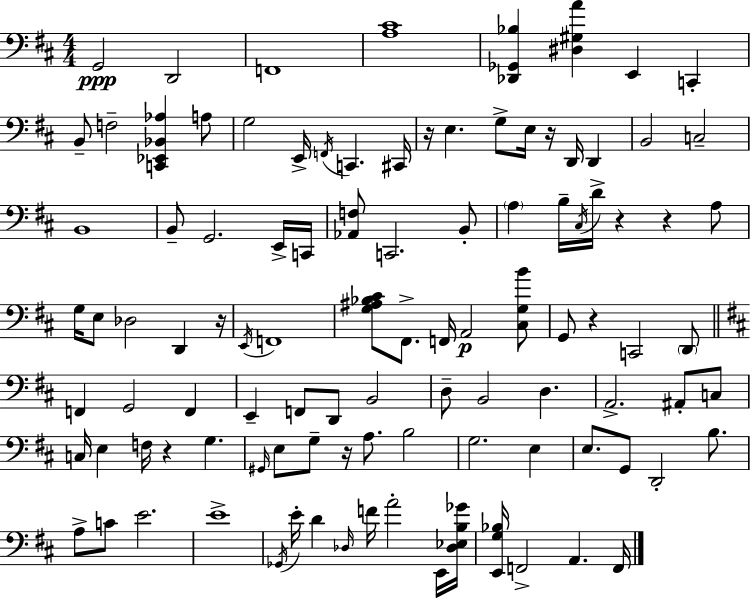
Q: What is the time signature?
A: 4/4